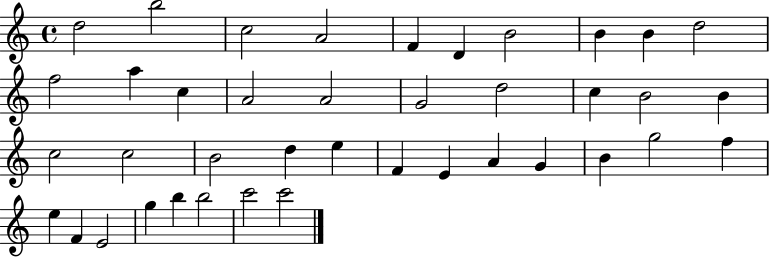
X:1
T:
M:C
L:1/8
K:C
d4 b4 | c4 A4 | F2 D2 B4 | B2 B2 d4 |
f4 a2 c2 | A4 A4 | G4 d4 | c2 B4 B2 |
c4 c4 | B4 d2 e2 | F2 E2 A2 G2 | B2 g4 f2 |
e2 F2 E4 | g2 b2 b4 | c'4 c'4 |]